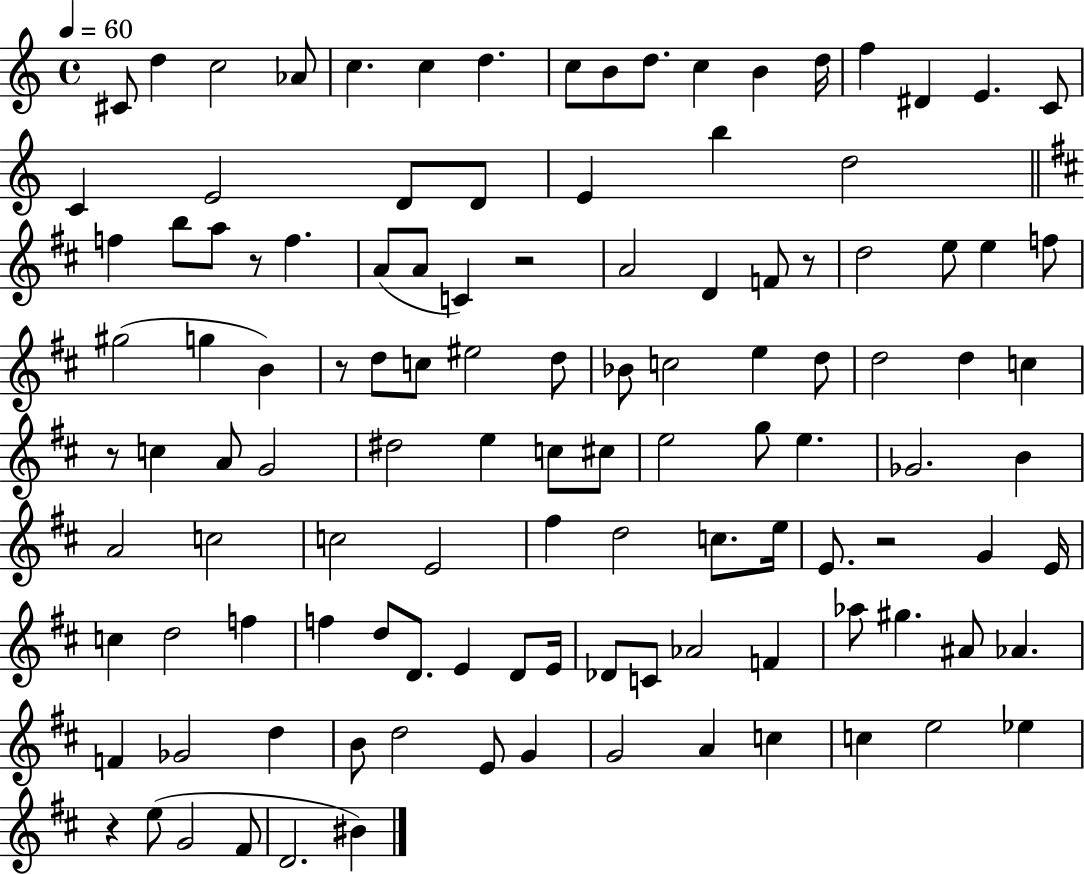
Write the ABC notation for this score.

X:1
T:
M:C
L:1/8
Q:1/4=60
K:C
^C d2 =c4 _A | c3 c2 d3 | c B d3/2 c2 B2 d/2 | f2 ^D2 E3 C |
C2 E4 D D | E2 b2 d4 ||
K:D
=f2 b a z =f3 | (A A =C2) z4 | A4 D2 =F z | d4 e e2 =f |
(^g4 =g2 B2) | z d =c ^e4 d | _B =c4 e2 d | d4 d2 =c2 |
z =c2 A G4 | ^d4 e2 =c ^c | e4 g e3 | _G6 B2 |
A4 =c4 | =c4 E4 | f2 d4 =c3/2 e/2 | E3/2 z4 G2 E/2 |
=c2 d4 =f2 | =f2 d D3/2 E2 D E/2 | _D =C _A4 =F2 | _a ^g3 ^A _A3 |
=F2 _G4 d2 | B d4 E G2 | G4 A2 =c2 | =c2 e4 _e2 |
z2 (e G4 F | D6 ^B2) |]